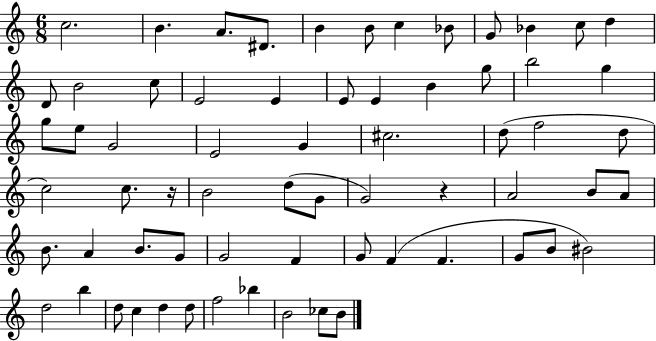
{
  \clef treble
  \numericTimeSignature
  \time 6/8
  \key c \major
  c''2. | b'4. a'8. dis'8. | b'4 b'8 c''4 bes'8 | g'8 bes'4 c''8 d''4 | \break d'8 b'2 c''8 | e'2 e'4 | e'8 e'4 b'4 g''8 | b''2 g''4 | \break g''8 e''8 g'2 | e'2 g'4 | cis''2. | d''8( f''2 d''8 | \break c''2) c''8. r16 | b'2 d''8( g'8 | g'2) r4 | a'2 b'8 a'8 | \break b'8. a'4 b'8. g'8 | g'2 f'4 | g'8 f'4( f'4. | g'8 b'8 bis'2) | \break d''2 b''4 | d''8 c''4 d''4 d''8 | f''2 bes''4 | b'2 ces''8 b'8 | \break \bar "|."
}